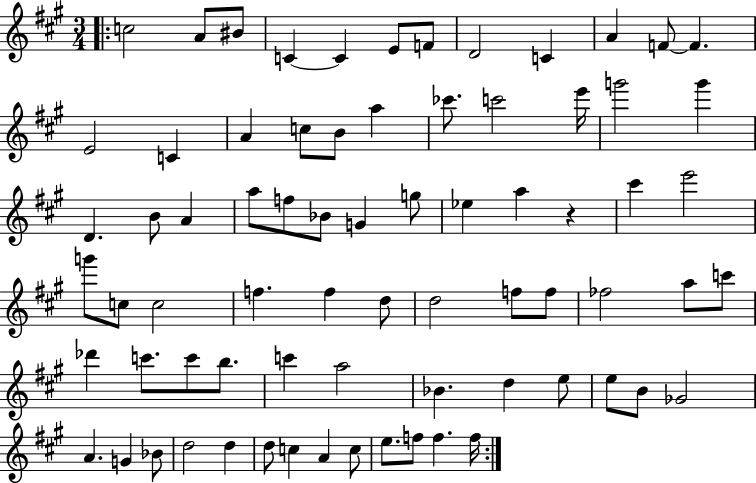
{
  \clef treble
  \numericTimeSignature
  \time 3/4
  \key a \major
  \repeat volta 2 { \bar ".|:" c''2 a'8 bis'8 | c'4~ c'4 e'8 f'8 | d'2 c'4 | a'4 f'8~ f'4. | \break e'2 c'4 | a'4 c''8 b'8 a''4 | ces'''8. c'''2 e'''16 | g'''2 g'''4 | \break d'4. b'8 a'4 | a''8 f''8 bes'8 g'4 g''8 | ees''4 a''4 r4 | cis'''4 e'''2 | \break g'''8 c''8 c''2 | f''4. f''4 d''8 | d''2 f''8 f''8 | fes''2 a''8 c'''8 | \break des'''4 c'''8. c'''8 b''8. | c'''4 a''2 | bes'4. d''4 e''8 | e''8 b'8 ges'2 | \break a'4. g'4 bes'8 | d''2 d''4 | d''8 c''4 a'4 c''8 | e''8. f''8 f''4. f''16 | \break }
}